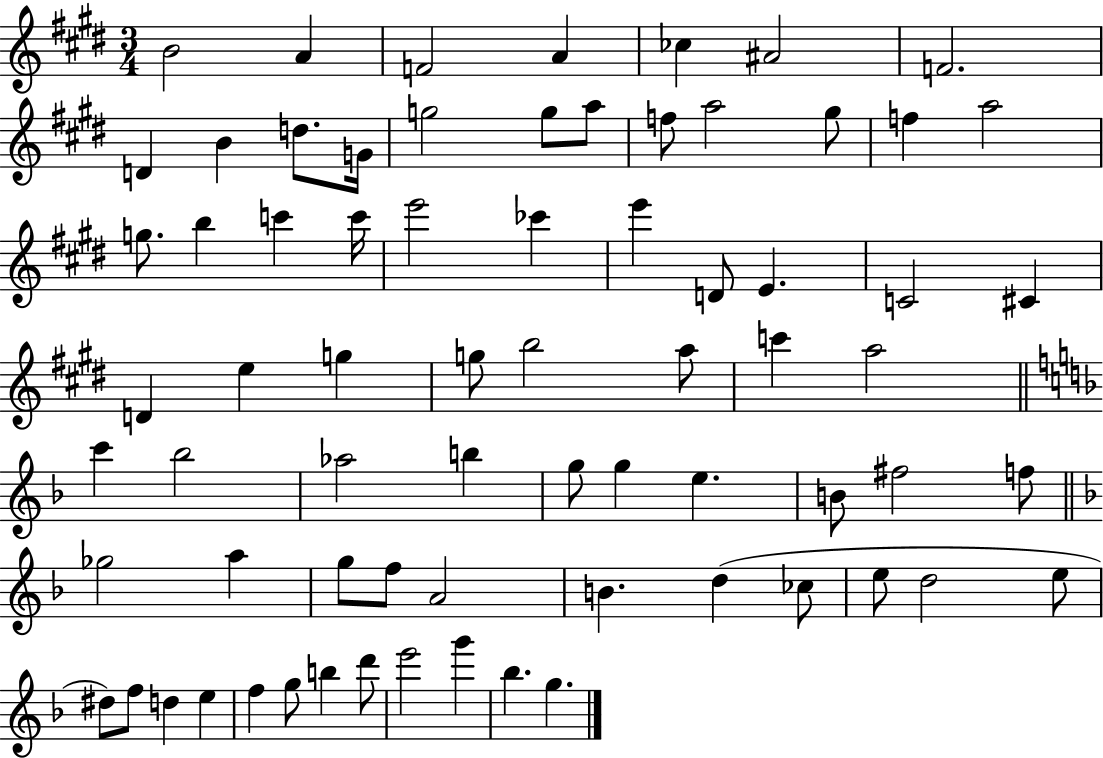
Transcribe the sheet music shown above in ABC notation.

X:1
T:
M:3/4
L:1/8
K:E
B4 A2 | =F4 A2 | _c2 ^A4 | =F6 |
=D2 B2 =d3/2 =G/2 | =g4 =g a | =f a4 g | =f2 a4 |
=g3/2 b2 =c'2 =c'/2 | e'4 _c'2 | e'2 =D E3 | =C4 ^C2 |
=D2 e2 =g2 | =g b4 a | =c'2 a4 ||
K:Dm
c'2 b4 | _a4 =b2 | g g2 e3 | =B ^f4 =f ||
K:F
_g4 a2 | g f A4 | =B3 (d2 _c | e d4 e |
^d) f =d2 e2 | f2 g =b2 d' | e'4 g'2 | b3 g3 |]